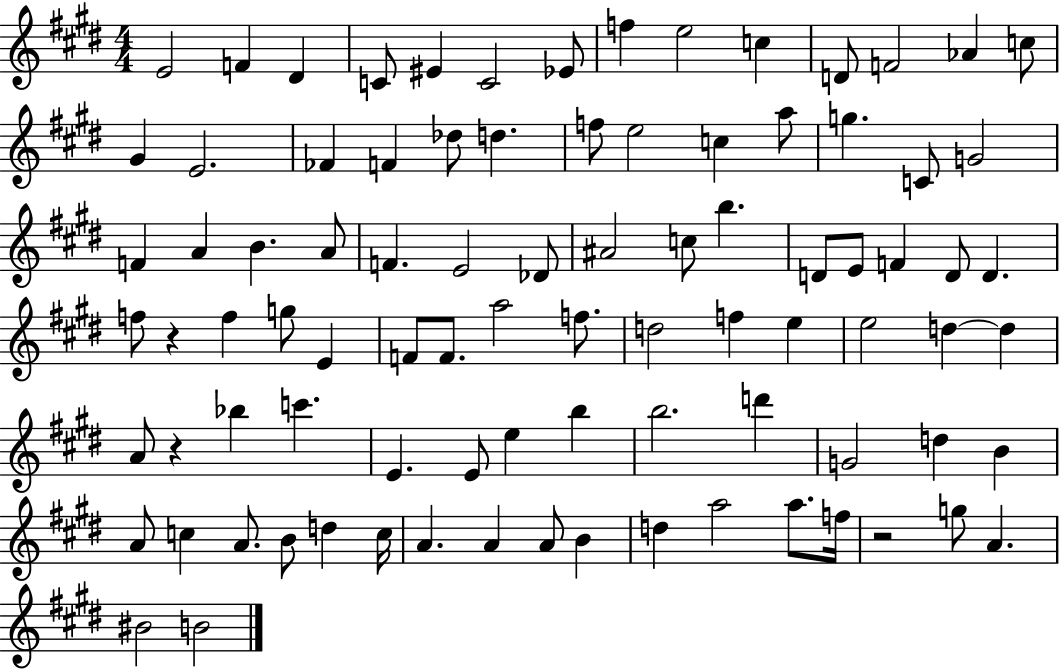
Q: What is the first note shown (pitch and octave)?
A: E4